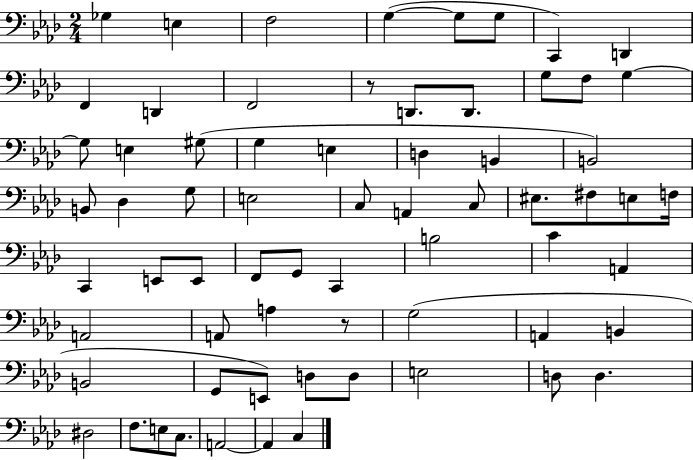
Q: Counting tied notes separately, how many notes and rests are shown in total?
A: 67